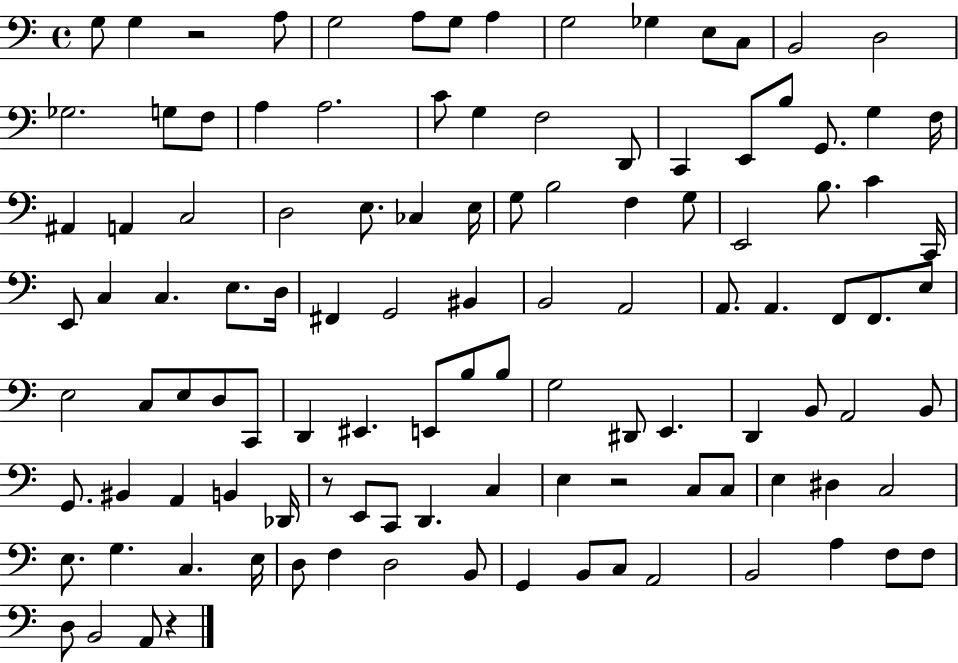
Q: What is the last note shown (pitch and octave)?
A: A2